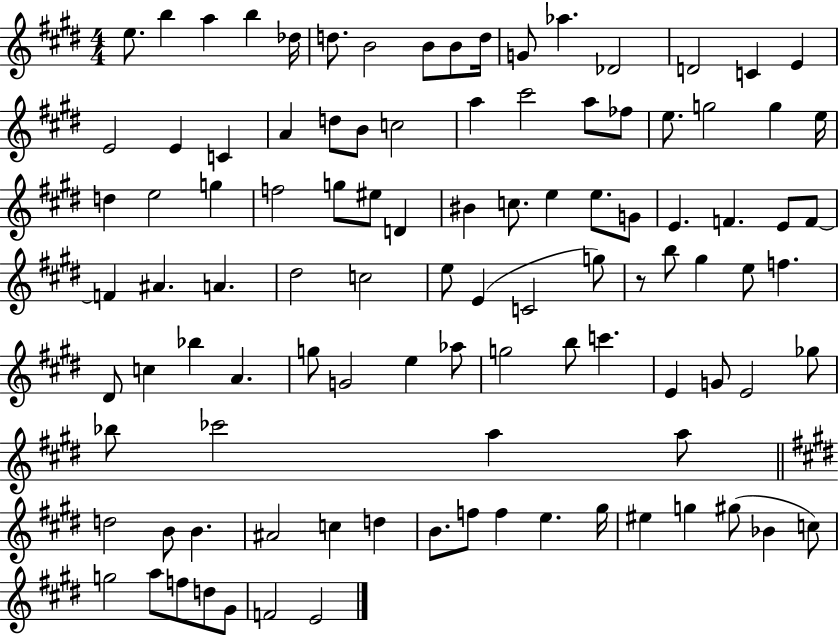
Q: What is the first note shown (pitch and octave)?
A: E5